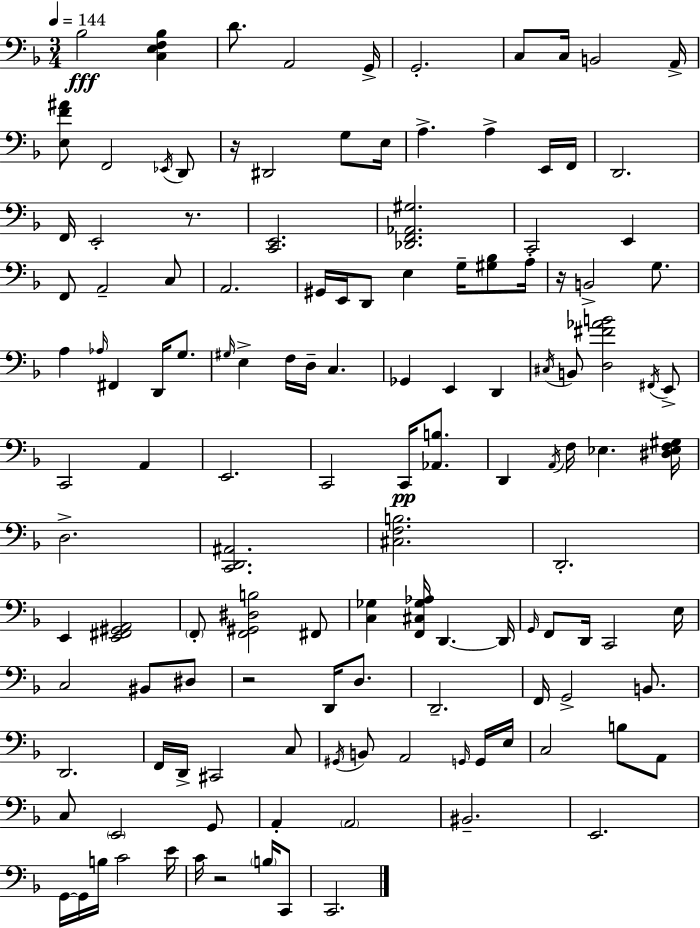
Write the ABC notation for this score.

X:1
T:
M:3/4
L:1/8
Q:1/4=144
K:Dm clef=bass
!fff!B,4 [C,E,F,B,]2 | D3/2 A,,4 !accent!G,,/2 | .G,,6 | C, C,/2 =B,,4 !accent!A,,/2 |
[E,F^A] F,,4 {/_E,,/2} D,, | z/2 ^D,,4 G, E,/2 | !accent!A,3 !accent!A,2 E,,/2 F,,/2 | D,,6 |
F,,/2 .E,,4 z3/2 | [C,,E,,]6 | [_D,,F,,_A,,^G,]6 | C,,4 E,,2 |
F,, !tenuto!A,,4 C, | A,,6 | ^G,,/2 E,,/2 D,, E,2 !tenuto!=G,/2 [^G,B,] .A,/2 | z/2 !accent!=B,,4 G,3/2 |
A,2 {_A,/2} ^F,,2 D,,/2 G,3/2 | {^G,/2} !accent!E,2 F,/2 !tenuto!D,/2 C,3 | _G,,2 E,,2 D,,2 | {/^C,/2} =B,, [D,^F_A=B]4 {/^F,,/2} !accent!E,, |
C,,4 A,,2 | E,,6 | C,,4 !pp!C,,/2 [_A,,=B,]3/2 | D,,2 {/A,,/2} F,/2 _E,3 [^D,_E,F,^G,]/2 |
!accent!D,6 | [C,,D,,^A,,]6 | [^C,F,=B,]6 | .D,,6 |
E,,2 [E,,^F,,^G,,A,,]4 | .F,, [F,,^G,,^D,=B,]4 ^F,, | [C,_G,]2 [F,,^C,_G,_A,]/2 D,,3- D,,/2 | {G,,/2} F,, D,,/2 C,,4 E,/2 |
C,4 ^B,, ^D, | z4 D,,/2 D,3/2 | !tenuto!D,,6 | F,,/2 !accent!G,,4 =B,,3/2 |
D,,6 | F,,/2 !accent!D,,/2 ^C,,4 =C, | {/^G,,/2} =B,, A,,4 {=G,,/2} =G,,/2 E,/2 | C,4 =B, A,, |
C, E,,4 G,, | .A,,2 A,,4 | !tenuto!^B,,6 | E,,6 |
G,,/2- G,,/2 =B,/2 C4 E/2 | C/2 z4 =B,/2 C,, | C,,6 |]